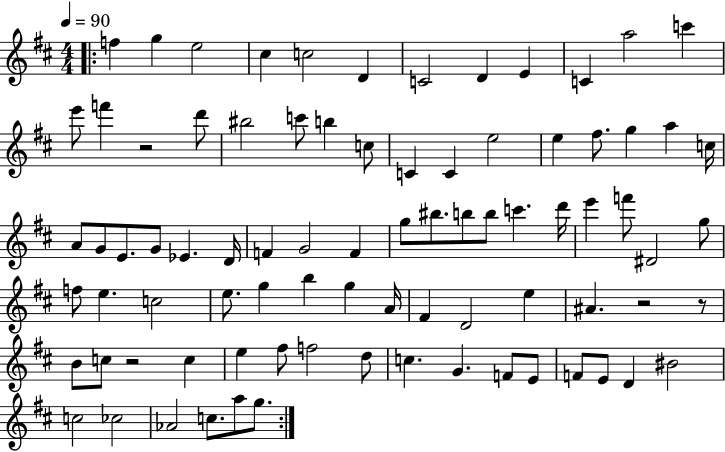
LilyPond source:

{
  \clef treble
  \numericTimeSignature
  \time 4/4
  \key d \major
  \tempo 4 = 90
  \repeat volta 2 { \bar ".|:" f''4 g''4 e''2 | cis''4 c''2 d'4 | c'2 d'4 e'4 | c'4 a''2 c'''4 | \break e'''8 f'''4 r2 d'''8 | bis''2 c'''8 b''4 c''8 | c'4 c'4 e''2 | e''4 fis''8. g''4 a''4 c''16 | \break a'8 g'8 e'8. g'8 ees'4. d'16 | f'4 g'2 f'4 | g''8 bis''8. b''8 b''8 c'''4. d'''16 | e'''4 f'''8 dis'2 g''8 | \break f''8 e''4. c''2 | e''8. g''4 b''4 g''4 a'16 | fis'4 d'2 e''4 | ais'4. r2 r8 | \break b'8 c''8 r2 c''4 | e''4 fis''8 f''2 d''8 | c''4. g'4. f'8 e'8 | f'8 e'8 d'4 bis'2 | \break c''2 ces''2 | aes'2 c''8. a''8 g''8. | }
}